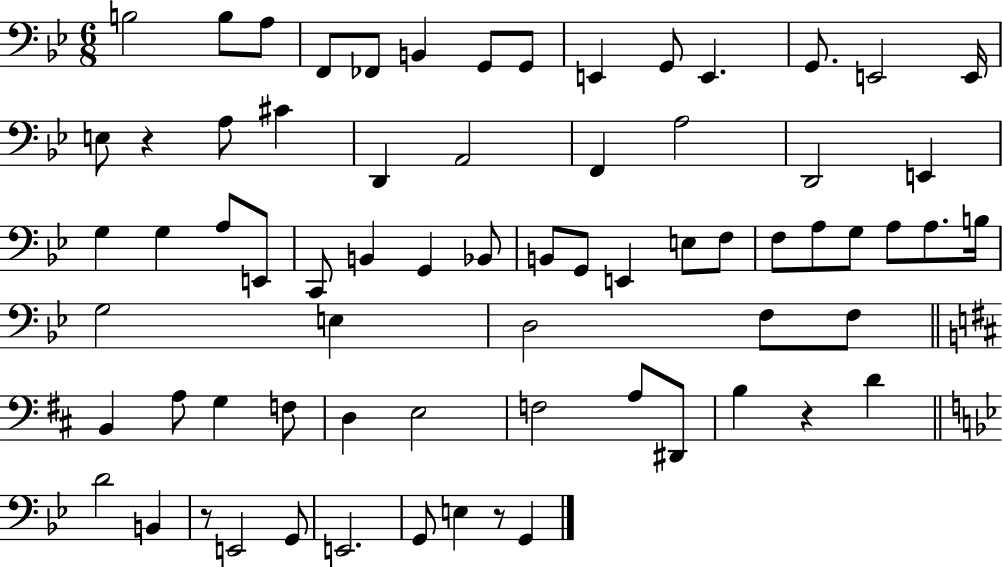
X:1
T:
M:6/8
L:1/8
K:Bb clef=bass
=B,4 =B, A, | F,, _F,, =B,,2 G,, G,, | =E,,2 G,, =E,,3 | G,,3/2 =E,,4 =E,,/2 |
=E, z2 A, ^C2 | D,,2 A,,4 | F,,2 A,4 | D,,4 =E,,2 |
G,2 G,2 A, =E,, | C,, =B,,2 G,,2 _B,, | =B,, G,, =E,,2 =E, F, | F, A, G, A, A,3/2 =B,/2 |
G,4 =E,2 | D,4 F, F, ||
K:Bm clef=bass
B,,2 A, G,2 =F, | D,2 E,4 | =F,4 A, ^D,, | B,2 z2 D2 ||
K:Bb clef=bass
D4 =B,,2 | z =E,,4 G,, | =E,,6 | G,, =E,2 z G,,2 |]